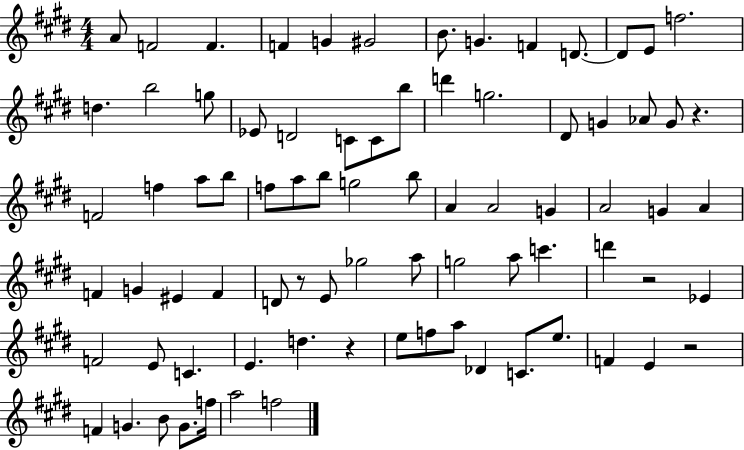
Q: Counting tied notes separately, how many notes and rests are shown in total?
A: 80